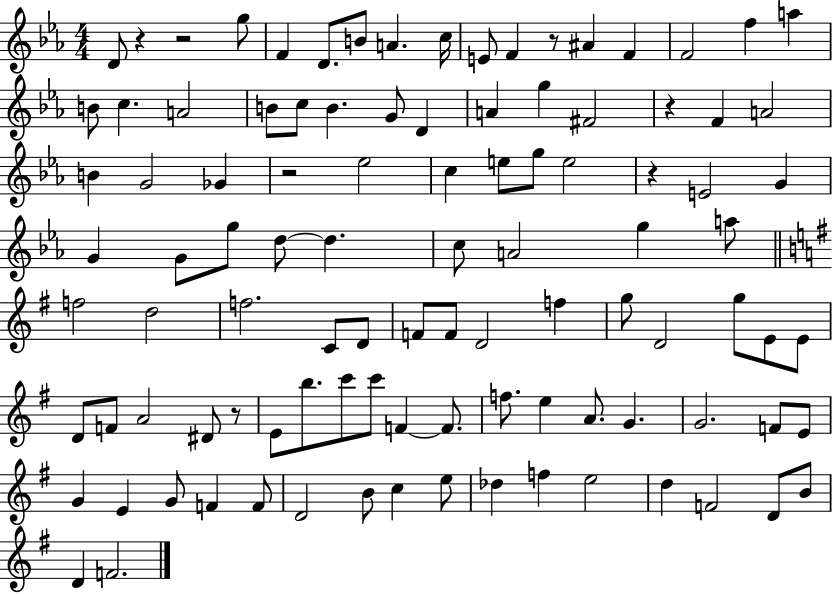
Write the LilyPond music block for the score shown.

{
  \clef treble
  \numericTimeSignature
  \time 4/4
  \key ees \major
  d'8 r4 r2 g''8 | f'4 d'8. b'8 a'4. c''16 | e'8 f'4 r8 ais'4 f'4 | f'2 f''4 a''4 | \break b'8 c''4. a'2 | b'8 c''8 b'4. g'8 d'4 | a'4 g''4 fis'2 | r4 f'4 a'2 | \break b'4 g'2 ges'4 | r2 ees''2 | c''4 e''8 g''8 e''2 | r4 e'2 g'4 | \break g'4 g'8 g''8 d''8~ d''4. | c''8 a'2 g''4 a''8 | \bar "||" \break \key e \minor f''2 d''2 | f''2. c'8 d'8 | f'8 f'8 d'2 f''4 | g''8 d'2 g''8 e'8 e'8 | \break d'8 f'8 a'2 dis'8 r8 | e'8 b''8. c'''8 c'''8 f'4~ f'8. | f''8. e''4 a'8. g'4. | g'2. f'8 e'8 | \break g'4 e'4 g'8 f'4 f'8 | d'2 b'8 c''4 e''8 | des''4 f''4 e''2 | d''4 f'2 d'8 b'8 | \break d'4 f'2. | \bar "|."
}